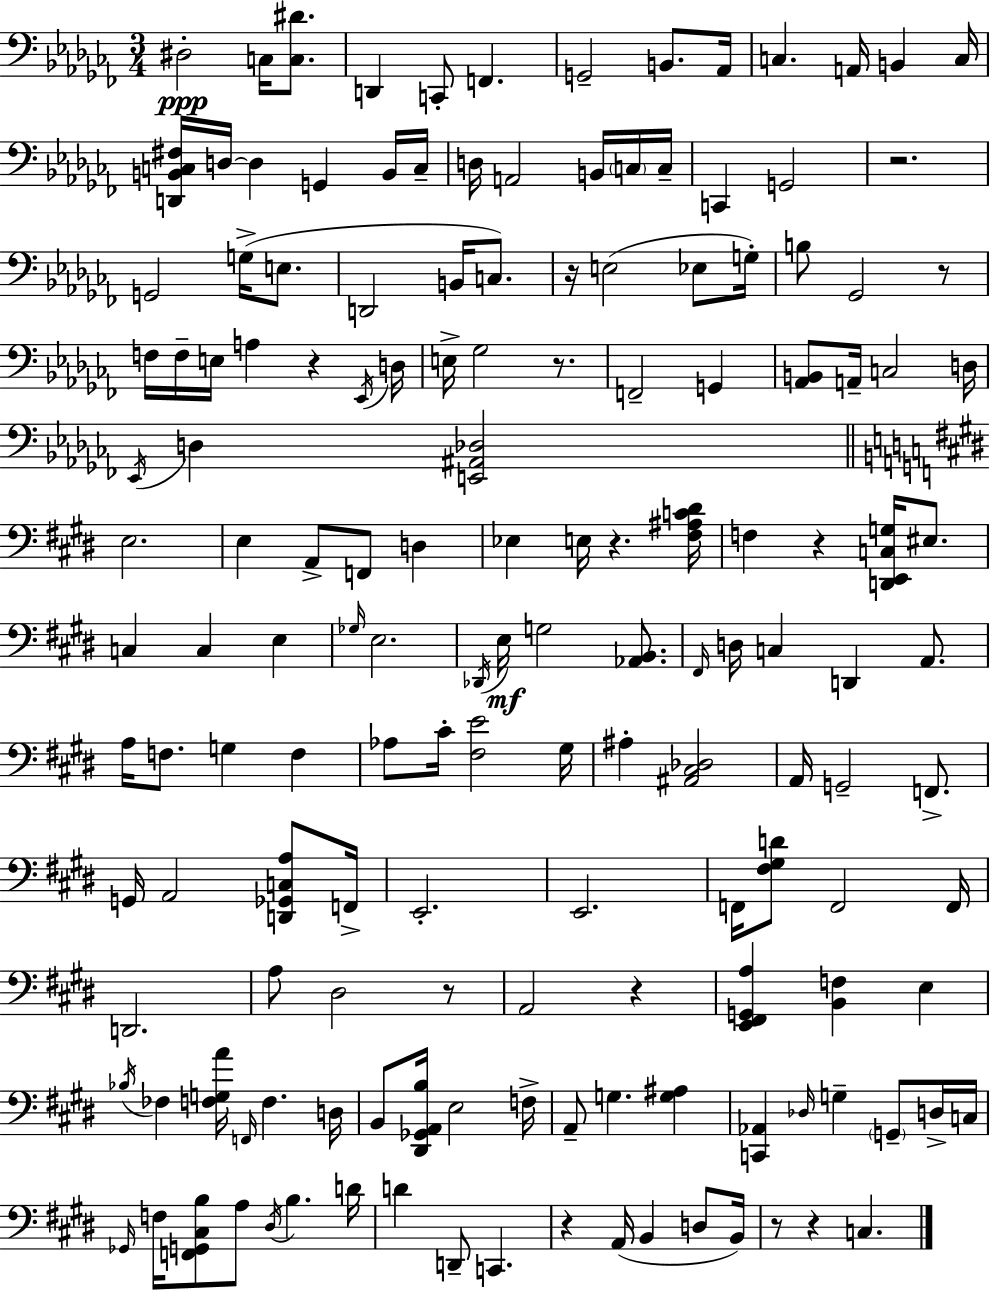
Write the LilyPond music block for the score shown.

{
  \clef bass
  \numericTimeSignature
  \time 3/4
  \key aes \minor
  dis2-.\ppp c16 <c dis'>8. | d,4 c,8-. f,4. | g,2-- b,8. aes,16 | c4. a,16 b,4 c16 | \break <d, b, c fis>16 d16~ d4 g,4 b,16 c16-- | d16 a,2 b,16 \parenthesize c16 c16-- | c,4 g,2 | r2. | \break g,2 g16->( e8. | d,2 b,16 c8.) | r16 e2( ees8 g16-.) | b8 ges,2 r8 | \break f16 f16-- e16 a4 r4 \acciaccatura { ees,16 } d16 | e16-> ges2 r8. | f,2-- g,4 | <aes, b,>8 a,16-- c2 d16 | \break \acciaccatura { ees,16 } d4 <e, ais, des>2 | \bar "||" \break \key e \major e2. | e4 a,8-> f,8 d4 | ees4 e16 r4. <fis ais c' dis'>16 | f4 r4 <d, e, c g>16 eis8. | \break c4 c4 e4 | \grace { ges16 } e2. | \acciaccatura { des,16 }\mf e16 g2 <aes, b,>8. | \grace { fis,16 } d16 c4 d,4 a,8. | \break a16 f8. g4 f4 | aes8 cis'16-. <fis e'>2 gis16 | ais4-. <ais, cis des>2 | a,16 g,2-- f,8.-> | \break g,16 a,2 <d, ges, c a>8 f,16-> | e,2.-. | e,2. | f,16 <fis gis d'>8 f,2 f,16 | \break d,2. | a8 dis2 r8 | a,2 r4 | <e, fis, g, a>4 <b, f>4 e4 | \break \acciaccatura { bes16 } fes4 <f g a'>16 \grace { f,16 } f4. d16 | b,8 <dis, ges, a, b>16 e2 f16-> | a,8-- g4. <g ais>4 | <c, aes,>4 \grace { des16 } g4-- \parenthesize g,8-- d16-> c16 | \break \grace { ges,16 } f16 <f, g, cis b>8 a8 \acciaccatura { dis16 } b4. d'16 | d'4 d,8-- c,4. | r4 a,16( b,4 d8 b,16) | r8 r4 c4. | \break \bar "|."
}